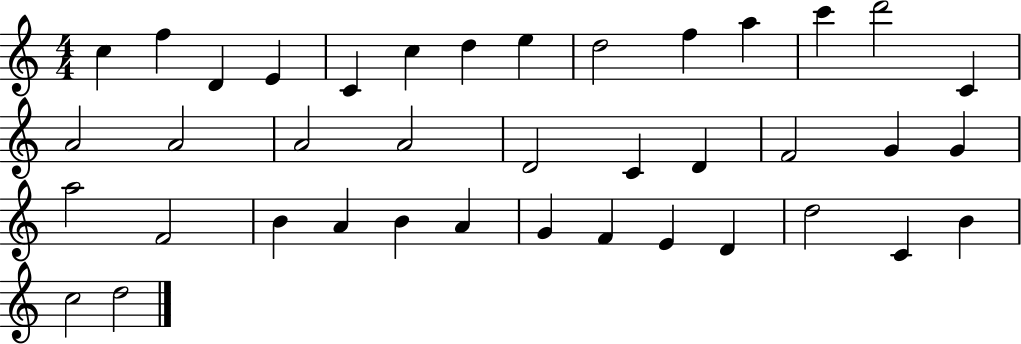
C5/q F5/q D4/q E4/q C4/q C5/q D5/q E5/q D5/h F5/q A5/q C6/q D6/h C4/q A4/h A4/h A4/h A4/h D4/h C4/q D4/q F4/h G4/q G4/q A5/h F4/h B4/q A4/q B4/q A4/q G4/q F4/q E4/q D4/q D5/h C4/q B4/q C5/h D5/h